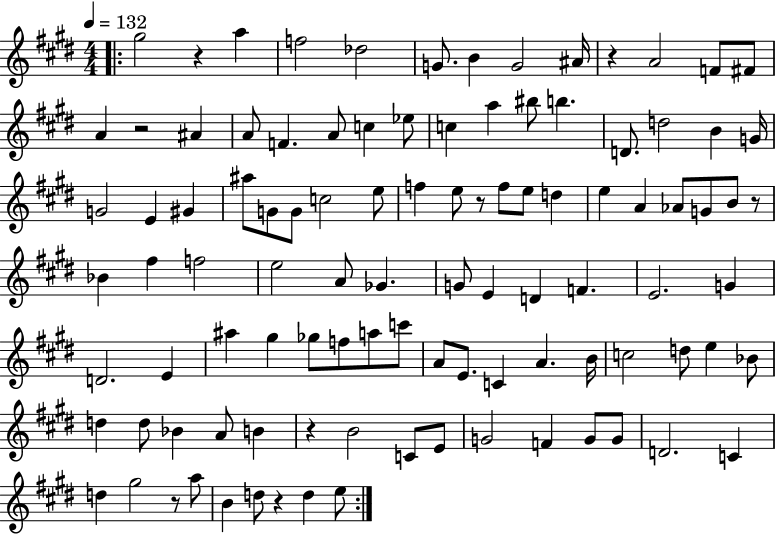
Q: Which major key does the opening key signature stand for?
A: E major